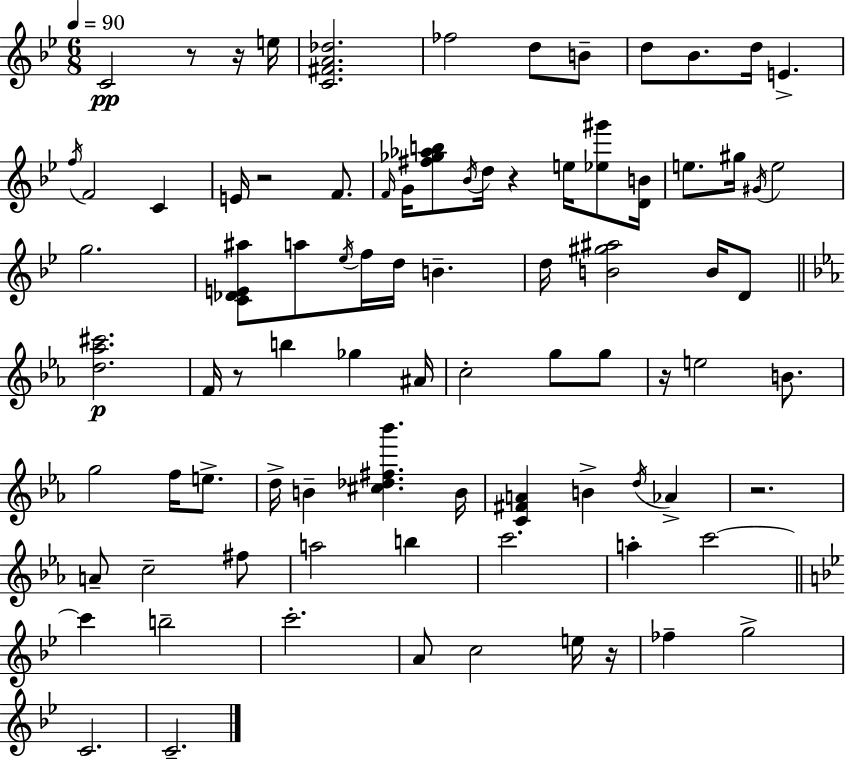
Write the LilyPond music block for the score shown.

{
  \clef treble
  \numericTimeSignature
  \time 6/8
  \key g \minor
  \tempo 4 = 90
  c'2\pp r8 r16 e''16 | <c' fis' a' des''>2. | fes''2 d''8 b'8-- | d''8 bes'8. d''16 e'4.-> | \break \acciaccatura { f''16 } f'2 c'4 | e'16 r2 f'8. | \grace { f'16 } g'16 <fis'' ges'' aes'' b''>8 \acciaccatura { bes'16 } d''16 r4 e''16 <ees'' gis'''>8 <d' b'>16 | e''8. gis''16 \acciaccatura { gis'16 } e''2 | \break g''2. | <c' des' e' ais''>8 a''8 \acciaccatura { ees''16 } f''16 d''16 b'4.-- | d''16 <b' gis'' ais''>2 b'16 d'8 | \bar "||" \break \key ees \major <d'' aes'' cis'''>2.\p | f'16 r8 b''4 ges''4 ais'16 | c''2-. g''8 g''8 | r16 e''2 b'8. | \break g''2 f''16 e''8.-> | d''16-> b'4-- <cis'' des'' fis'' bes'''>4. b'16 | <c' fis' a'>4 b'4-> \acciaccatura { d''16 } aes'4-> | r2. | \break a'8-- c''2-- fis''8 | a''2 b''4 | c'''2. | a''4-. c'''2~ | \break \bar "||" \break \key bes \major c'''4 b''2-- | c'''2.-. | a'8 c''2 e''16 r16 | fes''4-- g''2-> | \break c'2. | c'2.-- | \bar "|."
}